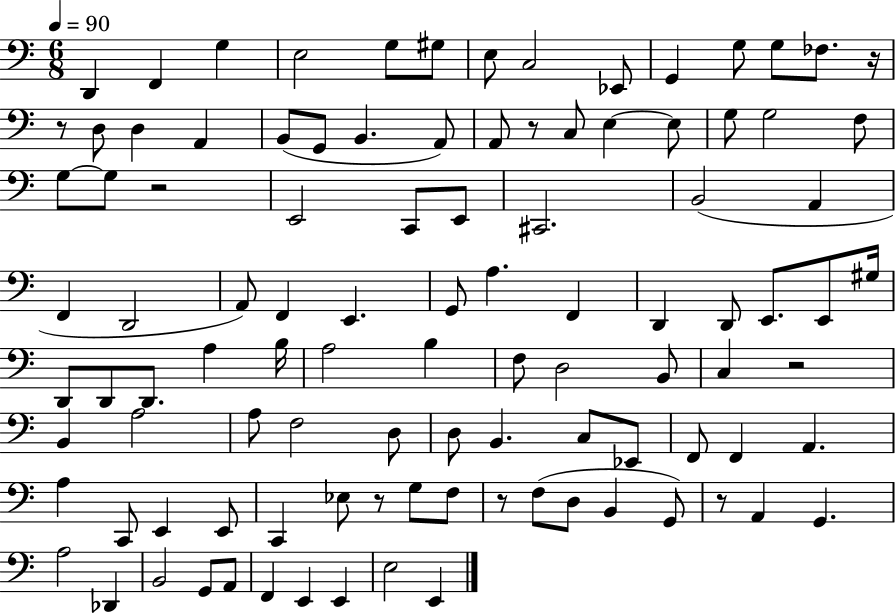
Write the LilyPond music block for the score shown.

{
  \clef bass
  \numericTimeSignature
  \time 6/8
  \key c \major
  \tempo 4 = 90
  d,4 f,4 g4 | e2 g8 gis8 | e8 c2 ees,8 | g,4 g8 g8 fes8. r16 | \break r8 d8 d4 a,4 | b,8( g,8 b,4. a,8) | a,8 r8 c8 e4~ e8 | g8 g2 f8 | \break g8~ g8 r2 | e,2 c,8 e,8 | cis,2. | b,2( a,4 | \break f,4 d,2 | a,8) f,4 e,4. | g,8 a4. f,4 | d,4 d,8 e,8. e,8 gis16 | \break d,8 d,8 d,8. a4 b16 | a2 b4 | f8 d2 b,8 | c4 r2 | \break b,4 a2 | a8 f2 d8 | d8 b,4. c8 ees,8 | f,8 f,4 a,4. | \break a4 c,8 e,4 e,8 | c,4 ees8 r8 g8 f8 | r8 f8( d8 b,4 g,8) | r8 a,4 g,4. | \break a2 des,4 | b,2 g,8 a,8 | f,4 e,4 e,4 | e2 e,4 | \break \bar "|."
}